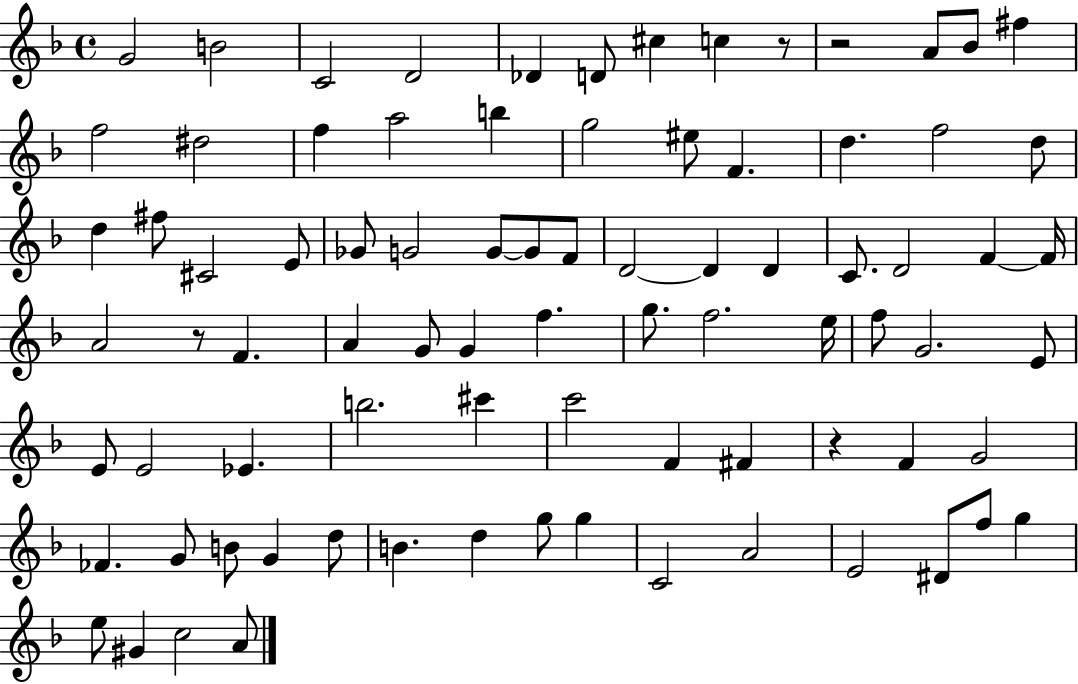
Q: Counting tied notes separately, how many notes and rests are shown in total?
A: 83